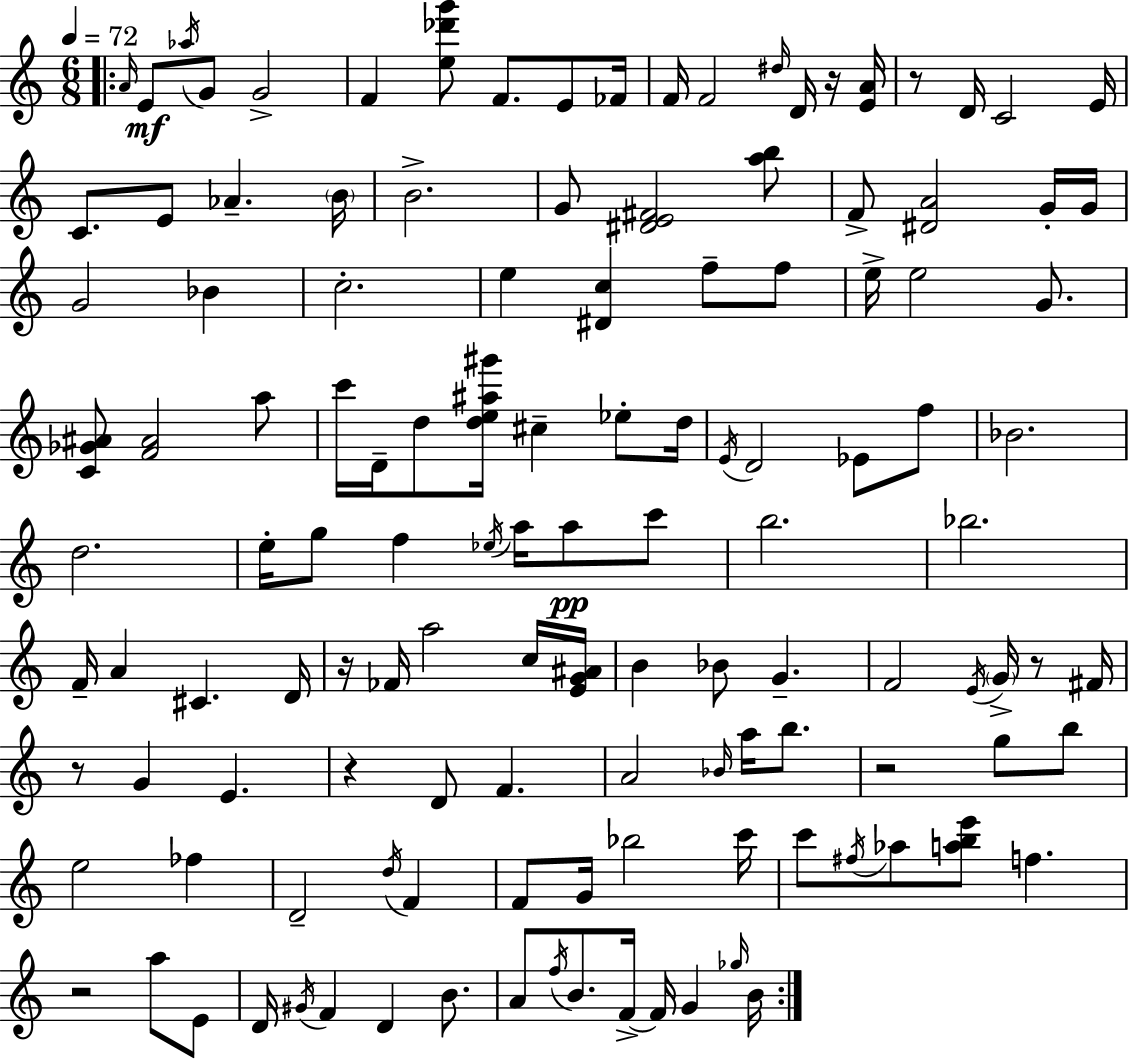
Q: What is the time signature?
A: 6/8